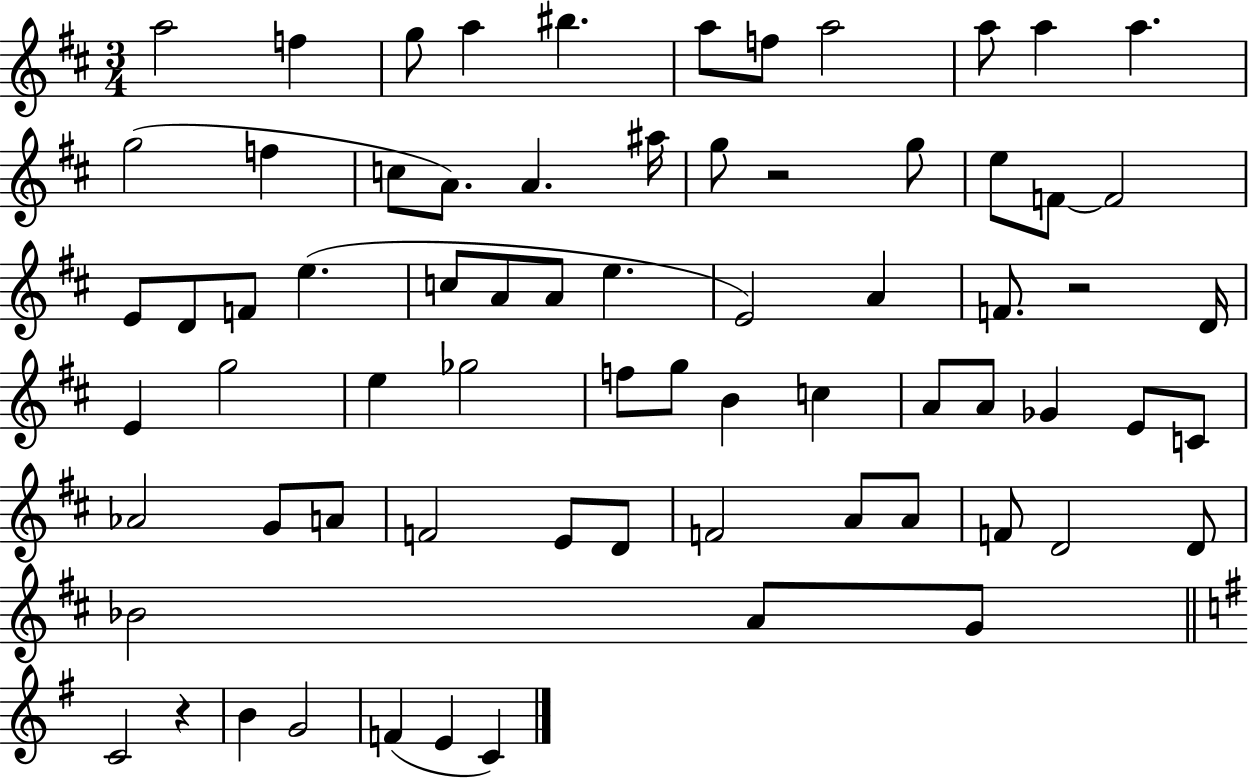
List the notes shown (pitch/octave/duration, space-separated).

A5/h F5/q G5/e A5/q B#5/q. A5/e F5/e A5/h A5/e A5/q A5/q. G5/h F5/q C5/e A4/e. A4/q. A#5/s G5/e R/h G5/e E5/e F4/e F4/h E4/e D4/e F4/e E5/q. C5/e A4/e A4/e E5/q. E4/h A4/q F4/e. R/h D4/s E4/q G5/h E5/q Gb5/h F5/e G5/e B4/q C5/q A4/e A4/e Gb4/q E4/e C4/e Ab4/h G4/e A4/e F4/h E4/e D4/e F4/h A4/e A4/e F4/e D4/h D4/e Bb4/h A4/e G4/e C4/h R/q B4/q G4/h F4/q E4/q C4/q